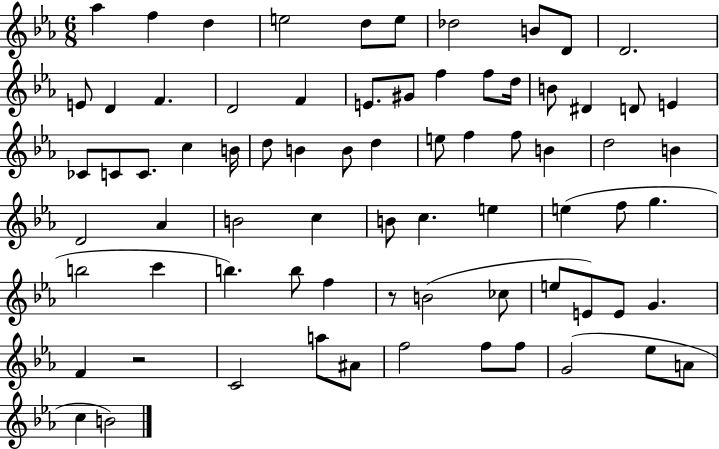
{
  \clef treble
  \numericTimeSignature
  \time 6/8
  \key ees \major
  aes''4 f''4 d''4 | e''2 d''8 e''8 | des''2 b'8 d'8 | d'2. | \break e'8 d'4 f'4. | d'2 f'4 | e'8. gis'8 f''4 f''8 d''16 | b'8 dis'4 d'8 e'4 | \break ces'8 c'8 c'8. c''4 b'16 | d''8 b'4 b'8 d''4 | e''8 f''4 f''8 b'4 | d''2 b'4 | \break d'2 aes'4 | b'2 c''4 | b'8 c''4. e''4 | e''4( f''8 g''4. | \break b''2 c'''4 | b''4.) b''8 f''4 | r8 b'2( ces''8 | e''8 e'8) e'8 g'4. | \break f'4 r2 | c'2 a''8 ais'8 | f''2 f''8 f''8 | g'2( ees''8 a'8 | \break c''4 b'2) | \bar "|."
}